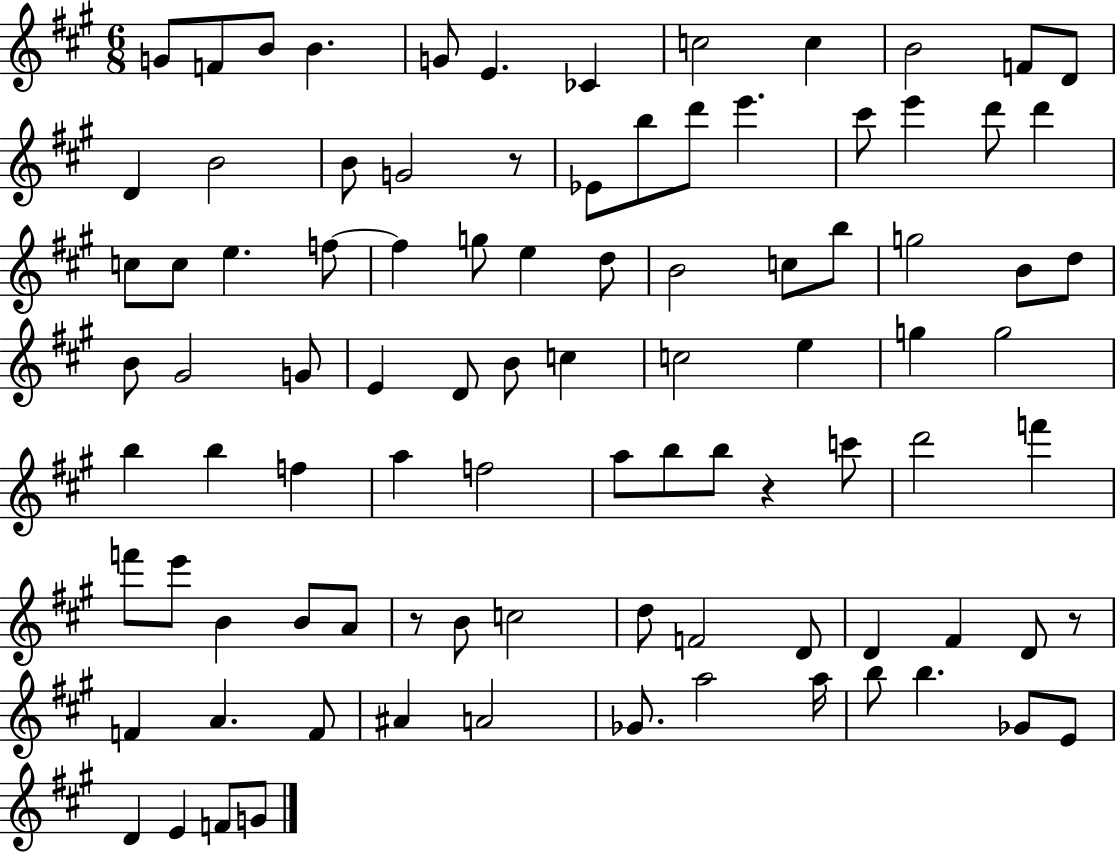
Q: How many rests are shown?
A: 4